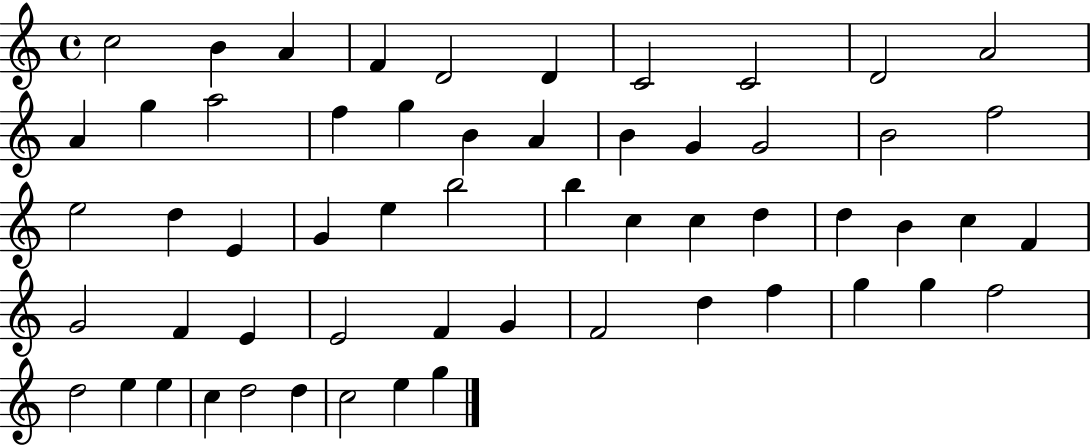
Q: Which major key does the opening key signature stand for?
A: C major